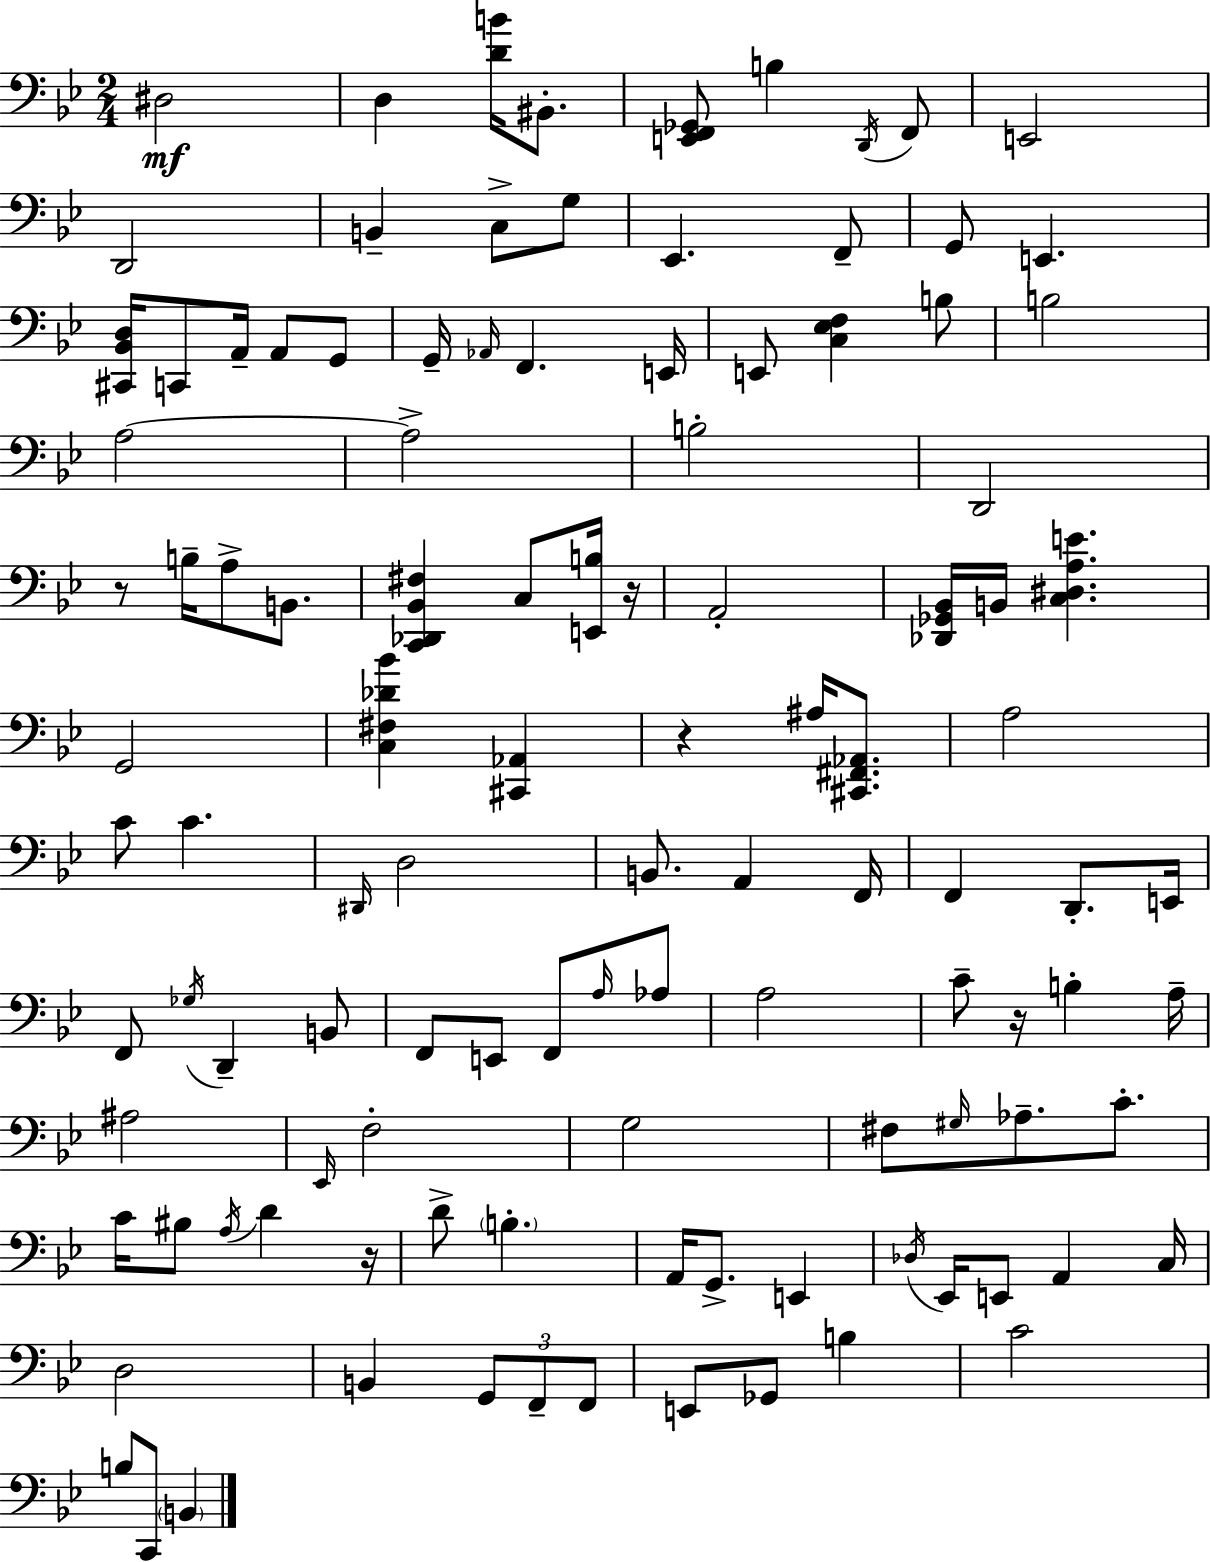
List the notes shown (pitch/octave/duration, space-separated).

D#3/h D3/q [D4,B4]/s B#2/e. [E2,F2,Gb2]/e B3/q {D2/s} F2/e E2/h D2/h B2/q C3/e G3/e Eb2/q. F2/e G2/e E2/q. [C#2,Bb2,D3]/s C2/e A2/s A2/e G2/e G2/s {Ab2/s} F2/q. E2/s E2/e [C3,Eb3,F3]/q B3/e B3/h A3/h A3/h B3/h D2/h R/e B3/s A3/e B2/e. [C2,Db2,Bb2,F#3]/q C3/e [E2,B3]/s R/s A2/h [Db2,Gb2,Bb2]/s B2/s [C3,D#3,A3,E4]/q. G2/h [C3,F#3,Db4,Bb4]/q [C#2,Ab2]/q R/q A#3/s [C#2,F#2,Ab2]/e. A3/h C4/e C4/q. {D#2/s} D3/h B2/e. A2/q F2/s F2/q D2/e. E2/s F2/e {Gb3/s} D2/q B2/e F2/e E2/e F2/e {A3/s} Ab3/e A3/h C4/e R/s B3/q A3/s A#3/h {Eb2/s} F3/h G3/h F#3/e {G#3/s} Ab3/e. C4/e. C4/s B#3/e {A3/s} D4/q R/s D4/e B3/q. A2/s G2/e. E2/q {Db3/s} Eb2/s E2/e A2/q C3/s D3/h B2/q 3(G2/e F2/e F2/e) E2/e Gb2/e B3/q C4/h B3/e C2/e B2/q